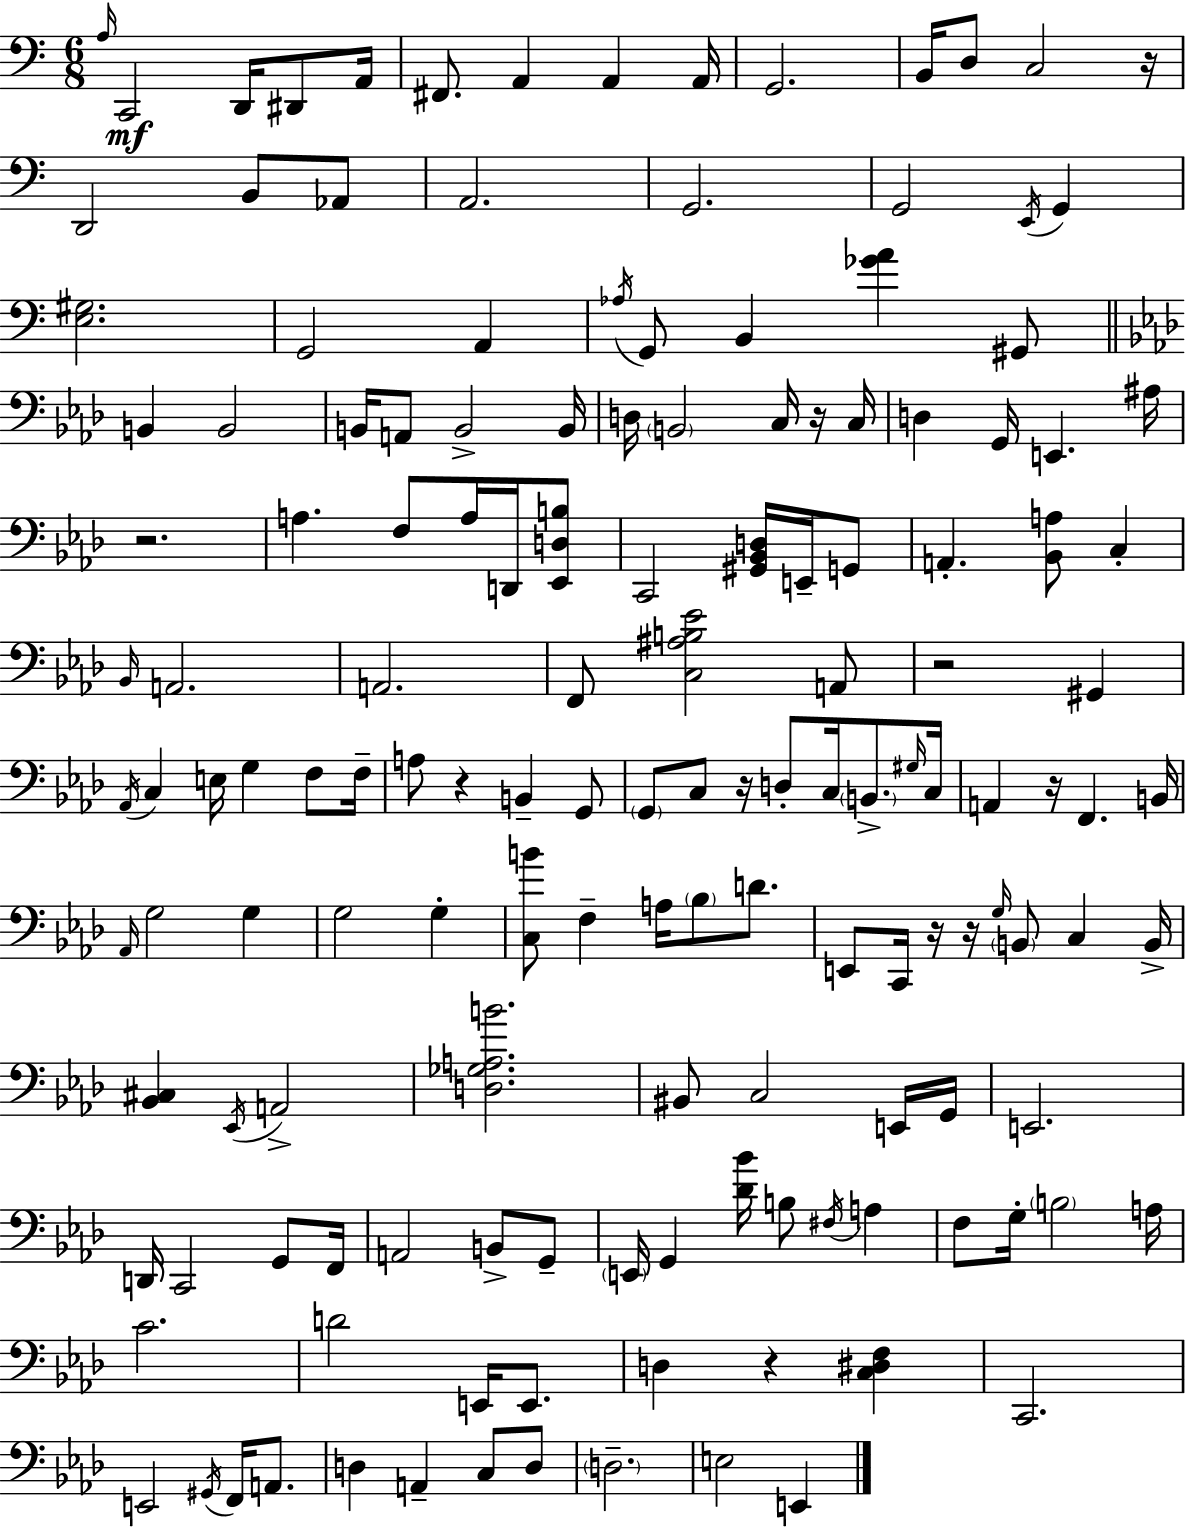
X:1
T:
M:6/8
L:1/8
K:C clef=bass
{A,/2} !mf!C,,4 D,,/2 ^D,, A,,/2 | ^F,,3/2 A,,2 A,,2 A,,/2 | G,,6 | B,,/2 D, C,4 z/2 |
D,,4 B,, _A,, | A,,6 | G,,6 | G,,4 {/E,,/2} G,,2 |
[E,^G,]6 | G,,4 A,,2 | {/_A,/2} G,, B,,2 [_G=A]2 ^G,, ||
K:Ab clef=bass
=B,,2 =B,,4 | =B,,/2 =A,, !accent!=B,,4 =B,,/2 | =D,/2 =B,,4 C,/2 z/2 C,/2 | =D,2 G,,/2 =E,,3 ^A,/2 |
z6 | =A,3 F, =A,/2 =D,,/2 [E,,=D,=B,] | C,,4 [^G,,B,,=D,]/2 !tenuto!=E,,/2 =G,, | .=A,,3 [B,,=A,] .C,2 |
{B,,/2} =A,,6 | =A,,6 | F,, [C,^A,=B,E]4 =A,, | z4 ^G,,2 |
{/A,,/2} C,2 =E,/2 G,2 F, !tenuto!F,/2 | =A, z2 !tenuto!=B,,2 G,, | G,, C, z/2 .=D, C,/2 !accent!=B,,3/2 {^G,/2} C,/2 | =A,,2 z/2 F,,3 =B,,/2 |
{A,,/2} G,4 G,2 | G,4 .G,2 | [C,=B] !tenuto!F,2 =A,/2 _B, =D3/2 | =E,, C,,/2 z/2 z/2 {G,/2} =B,, C,2 !accent!=B,,/2 |
[B,,^C,]2 {/E,,/2} !accent!=A,,4 | [=D,_G,=A,=B]6 | ^B,, C,4 =E,,/2 G,,/2 | =E,,6 |
=D,,/2 C,,4 G,, F,,/2 | =A,,4 !accent!=B,, !tenuto!G,, | =E,,/2 G,,2 [DB]/2 =B, {/^F,/2} =A,2 | F, .G,/2 =B,4 =A,/2 |
C6 | =D4 =E,,/2 =E,,3/2 | =D,2 z2 [C,^D,F,]2 | C,,6 |
=E,,4 {/^G,,/2} F,,/2 =A,,3/2 | =D,2 !tenuto!=A,,2 C, =D, | !tenuto!=D,6 | =E,4 =E,,2 |]